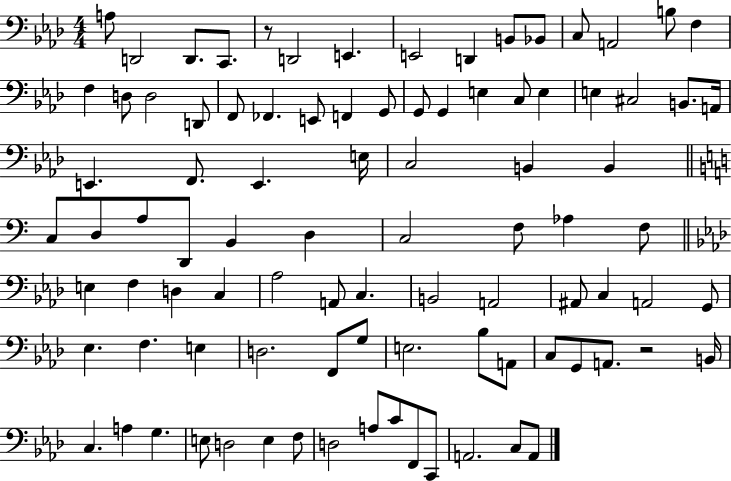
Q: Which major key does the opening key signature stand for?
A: Ab major